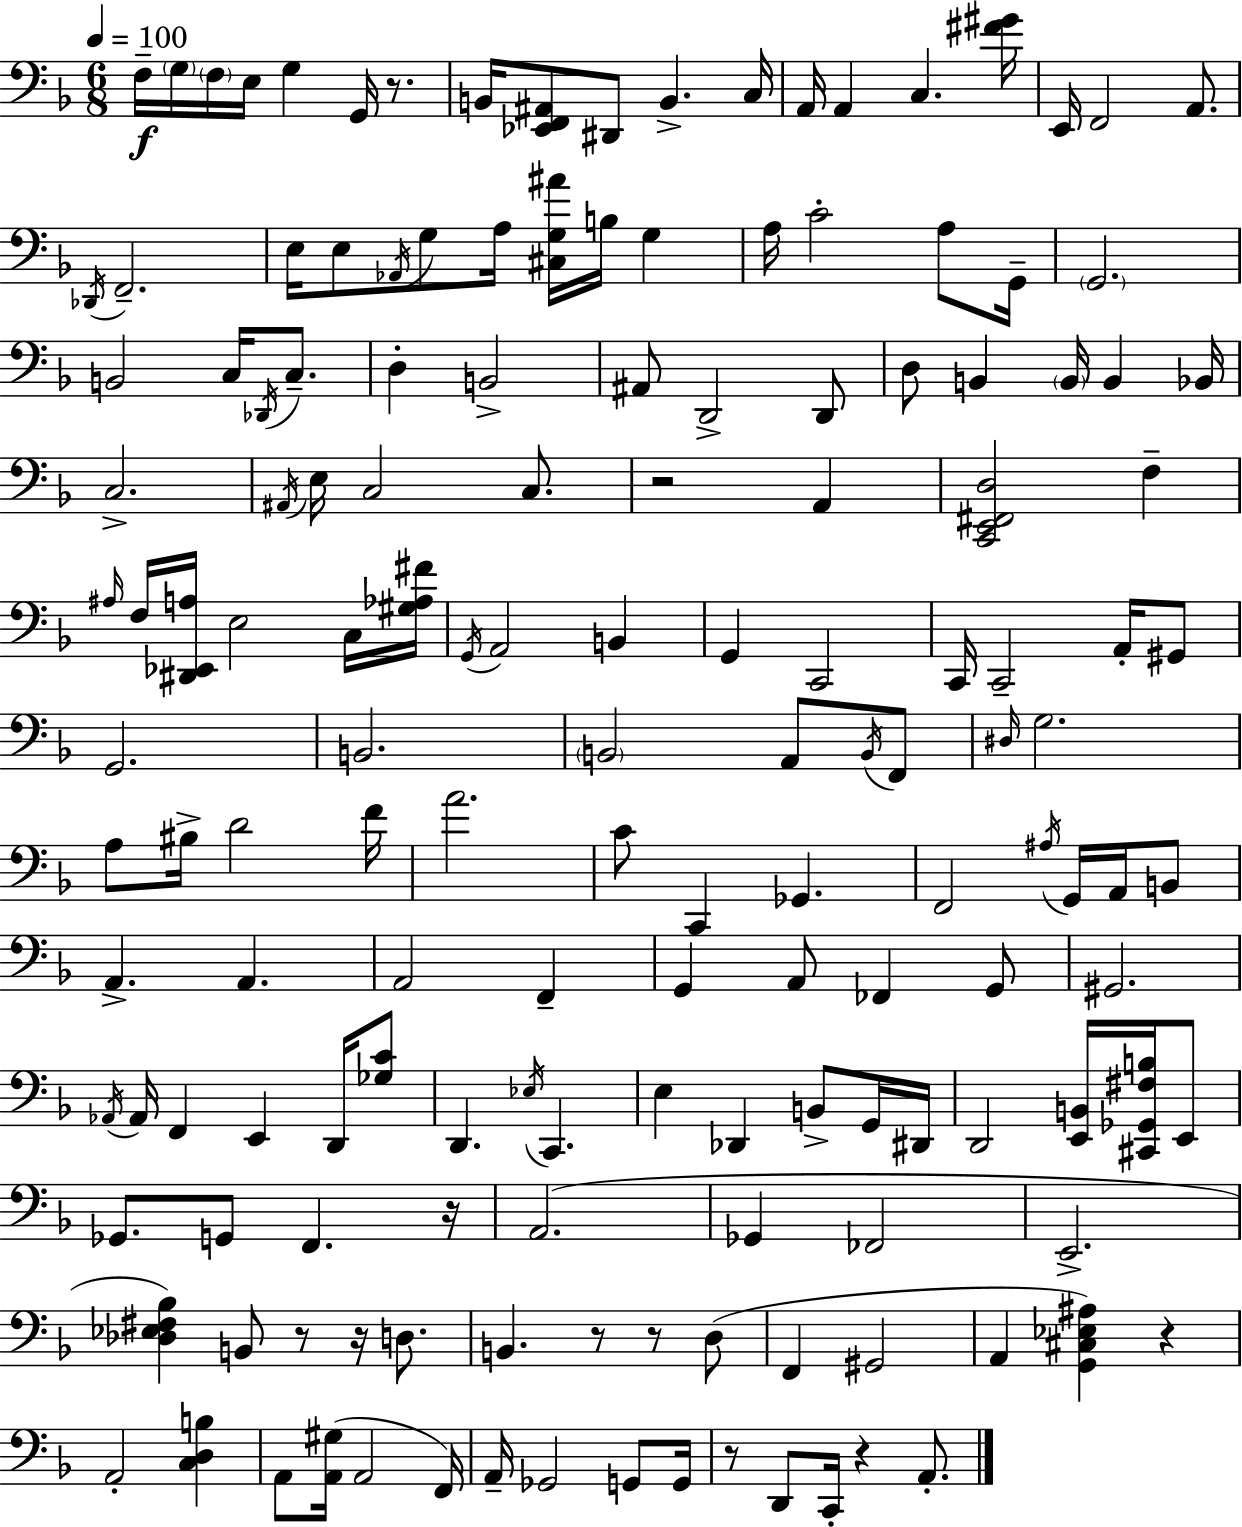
X:1
T:
M:6/8
L:1/8
Q:1/4=100
K:F clef=bass
!f!!tenuto!F,/2 G,/2 F,/2 E,/2 G,2 G,,/2 z3/2 | =B,,/2 [_E,,F,,^A,,] ^D,, !accent!=B,,3 C,/2 | A,,/2 A,,2 C,3 [^F^G]/2 | E,,/2 F,,4 A,,3/2 |
{/_D,,/2} !tenuto!F,,6 | E,/2 E, {/_A,,/2} G, =A,/2 [^C,G,^A]/2 =B,/2 G,2 | A,/2 .C4 A, !tenuto!G,,/2 | G,,6 |
=B,,4 C,/2 {/_D,,/2} !tenuto!C,3/2 | .D,2 !accent!=B,,4 | ^A,, !accent!D,,4 D,, | D, =B,,2 =B,,/2 =B,,2 _B,,/2 |
!accent!C,6 | {/^A,,/2} E,/2 C,4 C,3/2 | z4 A,,2 | [C,,E,,^F,,D,]4 !tenuto!=F,2 |
{^A,/2} F,/2 [^D,,_E,,=A,]/2 =E,4 C,/2 [^G,_A,^F]/2 | {/G,,/2} A,,4 =B,,2 | G,,2 C,,4 | C,,/2 !tenuto!C,,4 .A,,/2 ^G,, |
G,,6 | =B,,6 | =B,,4 A,, {/=B,,/2} F,, | {^D,/2} G,6 |
A, !accent!^B,/2 D4 F/2 | A6 | C C,,2 _G,,3 | F,,4 {/^A,/2} G,,/2 =A,,/2 =B,, |
!accent!A,,3 A,,3 | A,,4 !tenuto!F,,2 | G,,2 A,, _F,,2 G,, | ^G,,6 |
{/_A,,/2} _A,,/2 F,,2 E,,2 D,,/2 [_G,C] | D,,3 {/_E,/2} C,,3 | E,2 _D,,2 !accent!=B,, G,,/2 ^D,,/2 | D,,4 [E,,=B,,]/2 [^C,,_G,,^F,=B,]/2 E,, |
_G,,3/2 =G,, F,,3 z/2 | (A,,6 | _G,,2 _F,,4 | !accent!E,,6 |
[_D,_E,^F,B,]2) =B,, z z/2 =D,3/2 | =B,,3 z z (D, | F,,2 ^G,,4 | A,,2 [G,,^C,_E,^A,]2) z2 |
.A,,4 [C,D,=B,]2 | A,, ([A,,^G,]/2 A,,4 F,,/2) | !tenuto!A,,/2 _G,,4 =G,, =G,,/2 | z D,, .C,,/2 z2 .A,,3/2 |]